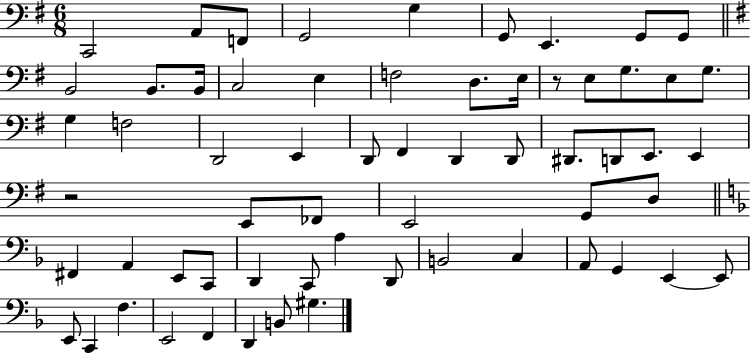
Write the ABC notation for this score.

X:1
T:
M:6/8
L:1/8
K:G clef=bass
C,,4 A,, =F,, | G,,4 G,2 | G,, E,,3 G,, G,, ||
K:G clef=bass
B,,4 B,,3/2 B,,/2 | C,4 E,2 | =F,4 D,3/2 E,/2 | z E, G,3/2 E, G,3/2 |
G,2 =F,4 | D,,4 E,,2 | D,, F,,2 D,,2 D,, | ^D,,3/2 =D,, E,,3/2 E,,2 |
z4 E,, _F,, | E,,4 G,, D, ||
K:Dm clef=bass
^F,,2 A,,2 E,, C,, | D,,2 C,, A,2 D,, | =B,,4 C,2 | A,, G,,2 E,,2- E,, |
E,, C,,2 F,3 | E,,4 F,,2 | D,,2 =B,, ^G,3 |]